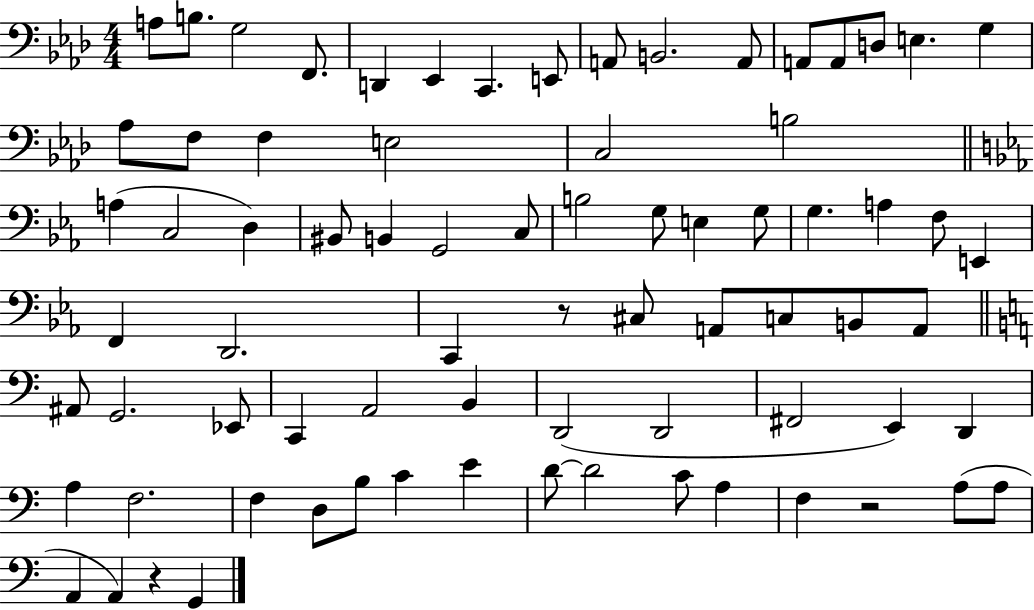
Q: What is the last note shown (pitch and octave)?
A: G2